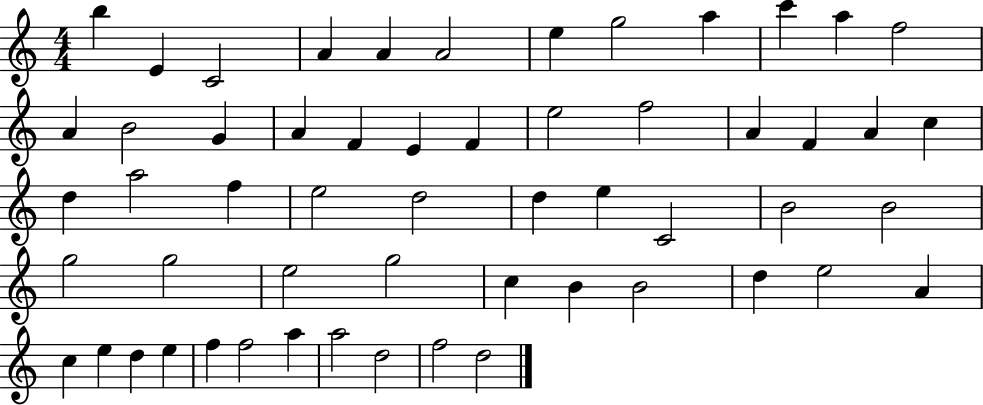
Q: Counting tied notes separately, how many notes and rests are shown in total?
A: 56